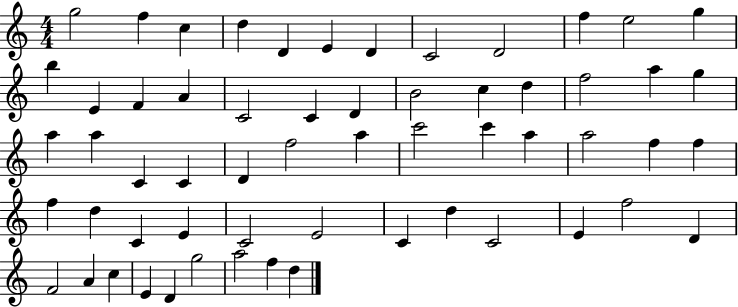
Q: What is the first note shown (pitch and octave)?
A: G5